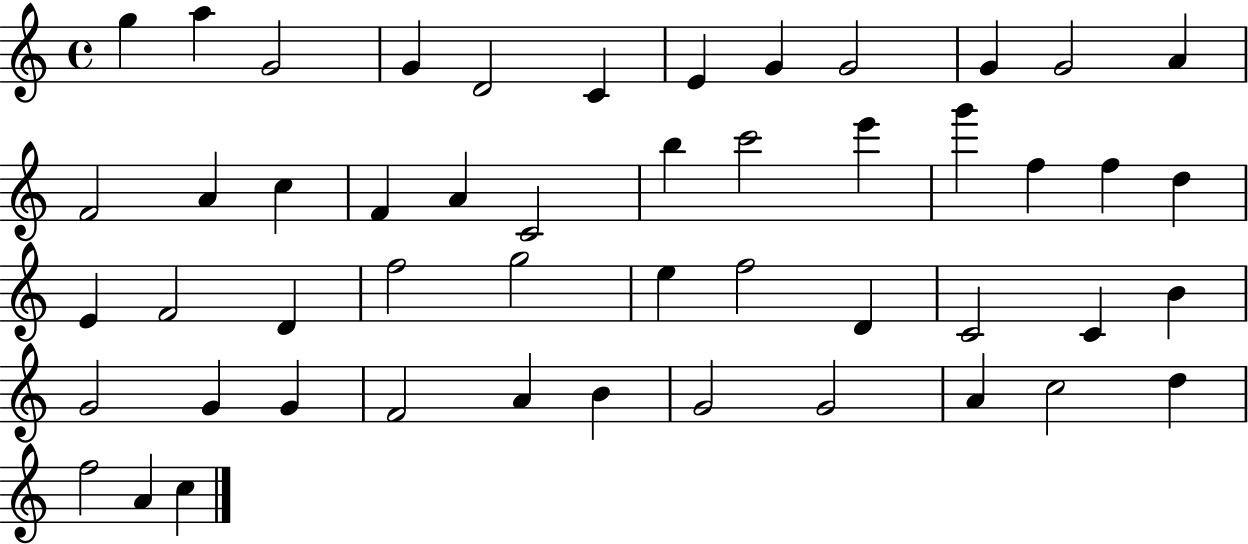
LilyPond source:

{
  \clef treble
  \time 4/4
  \defaultTimeSignature
  \key c \major
  g''4 a''4 g'2 | g'4 d'2 c'4 | e'4 g'4 g'2 | g'4 g'2 a'4 | \break f'2 a'4 c''4 | f'4 a'4 c'2 | b''4 c'''2 e'''4 | g'''4 f''4 f''4 d''4 | \break e'4 f'2 d'4 | f''2 g''2 | e''4 f''2 d'4 | c'2 c'4 b'4 | \break g'2 g'4 g'4 | f'2 a'4 b'4 | g'2 g'2 | a'4 c''2 d''4 | \break f''2 a'4 c''4 | \bar "|."
}